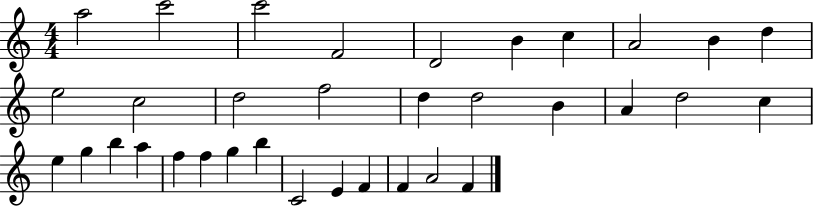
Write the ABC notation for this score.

X:1
T:
M:4/4
L:1/8
K:C
a4 c'4 | c'4 F4 | D4 B2 c2 | A4 B2 d2 |
e4 c4 | d4 f4 | d2 d4 B2 | A2 d4 c2 |
e2 g2 b2 a2 | f2 f2 g2 b2 | C4 E2 F2 | F2 A4 F2 |]